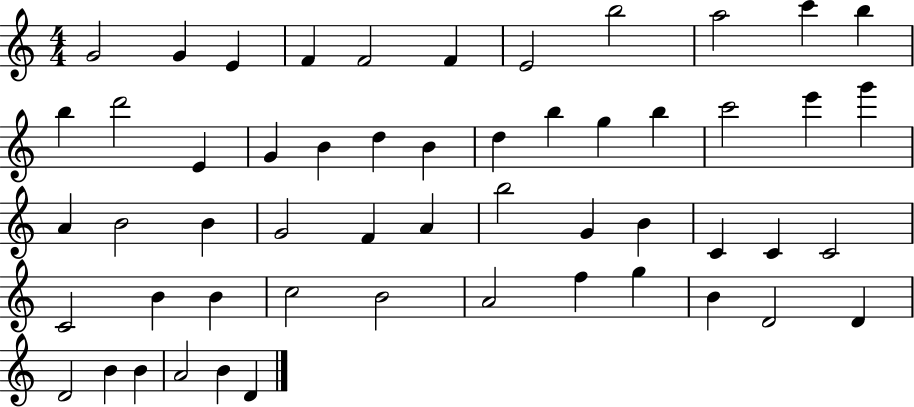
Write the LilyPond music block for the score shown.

{
  \clef treble
  \numericTimeSignature
  \time 4/4
  \key c \major
  g'2 g'4 e'4 | f'4 f'2 f'4 | e'2 b''2 | a''2 c'''4 b''4 | \break b''4 d'''2 e'4 | g'4 b'4 d''4 b'4 | d''4 b''4 g''4 b''4 | c'''2 e'''4 g'''4 | \break a'4 b'2 b'4 | g'2 f'4 a'4 | b''2 g'4 b'4 | c'4 c'4 c'2 | \break c'2 b'4 b'4 | c''2 b'2 | a'2 f''4 g''4 | b'4 d'2 d'4 | \break d'2 b'4 b'4 | a'2 b'4 d'4 | \bar "|."
}